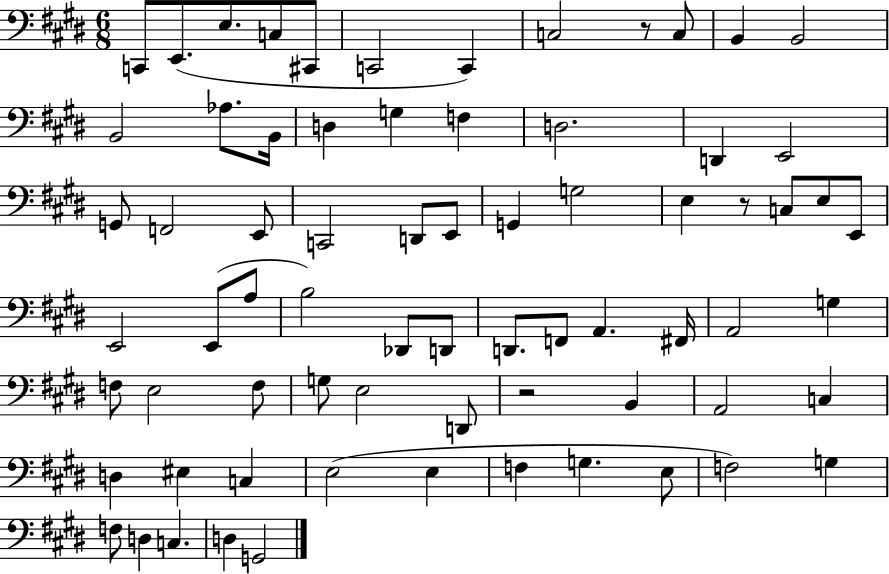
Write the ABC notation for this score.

X:1
T:
M:6/8
L:1/8
K:E clef=bass
=C,, (E,,3/2 E,3/2 =C, ^C,, | =C,,4 =C,,2) | =C,4 z =C, | B,,2 B,,4 |
B,,4 _A,3/2 B,,/2 | =D,2 =G,2 =F,2 | =D,6 | =D,,2 E,,4 |
=G,, =F,,4 E,, | =C,,4 =D,, E,, | =G,,2 =G,4 | E,2 z =C, E, E,, |
E,,4 (E,, A, | B,4) _D,, =D,, | =D,,3/2 =F,, A,,3 ^F,,/2 | A,,4 =G,2 |
=F, E,4 =F, | =G, E,4 =D,, | z4 B,,2 | A,,4 =C,2 |
=D,2 ^E,2 =C,2 | (E,4 E,2 | =F,2 =G,3 E, | =F,4) =G,2 |
=F, =D,2 =C,3 | =D,2 =G,,4 |]